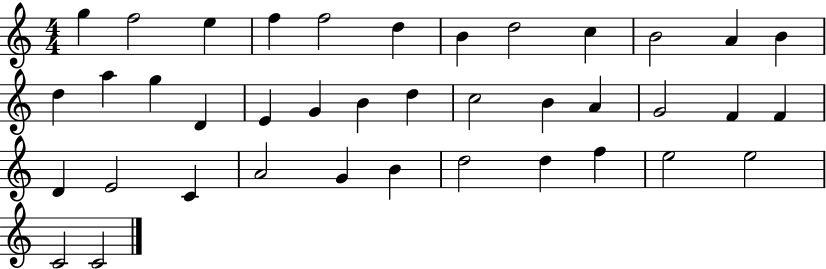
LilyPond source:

{
  \clef treble
  \numericTimeSignature
  \time 4/4
  \key c \major
  g''4 f''2 e''4 | f''4 f''2 d''4 | b'4 d''2 c''4 | b'2 a'4 b'4 | \break d''4 a''4 g''4 d'4 | e'4 g'4 b'4 d''4 | c''2 b'4 a'4 | g'2 f'4 f'4 | \break d'4 e'2 c'4 | a'2 g'4 b'4 | d''2 d''4 f''4 | e''2 e''2 | \break c'2 c'2 | \bar "|."
}